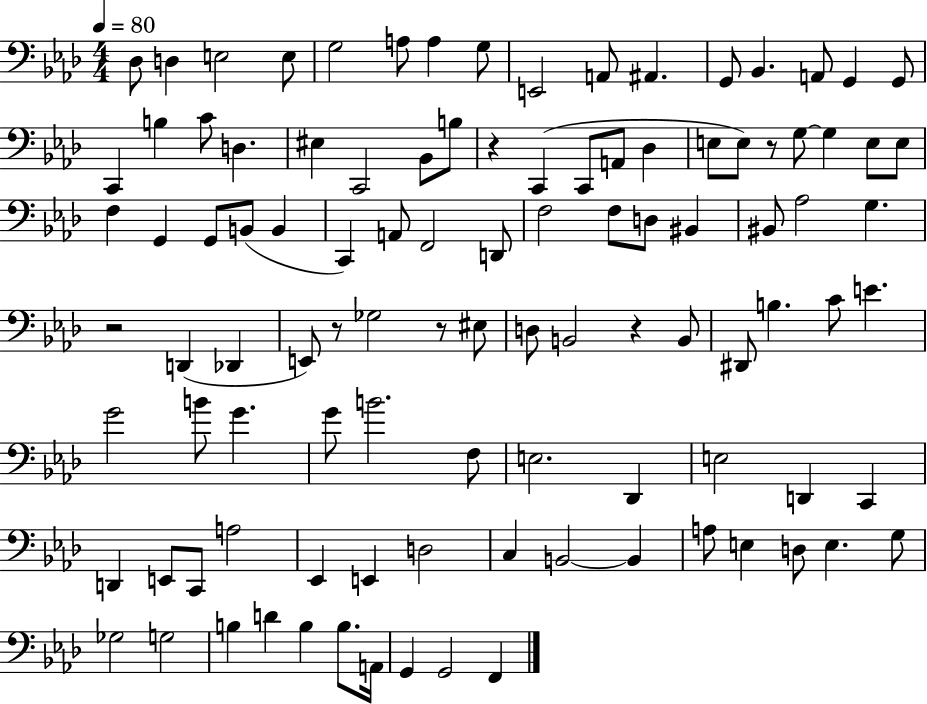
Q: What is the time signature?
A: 4/4